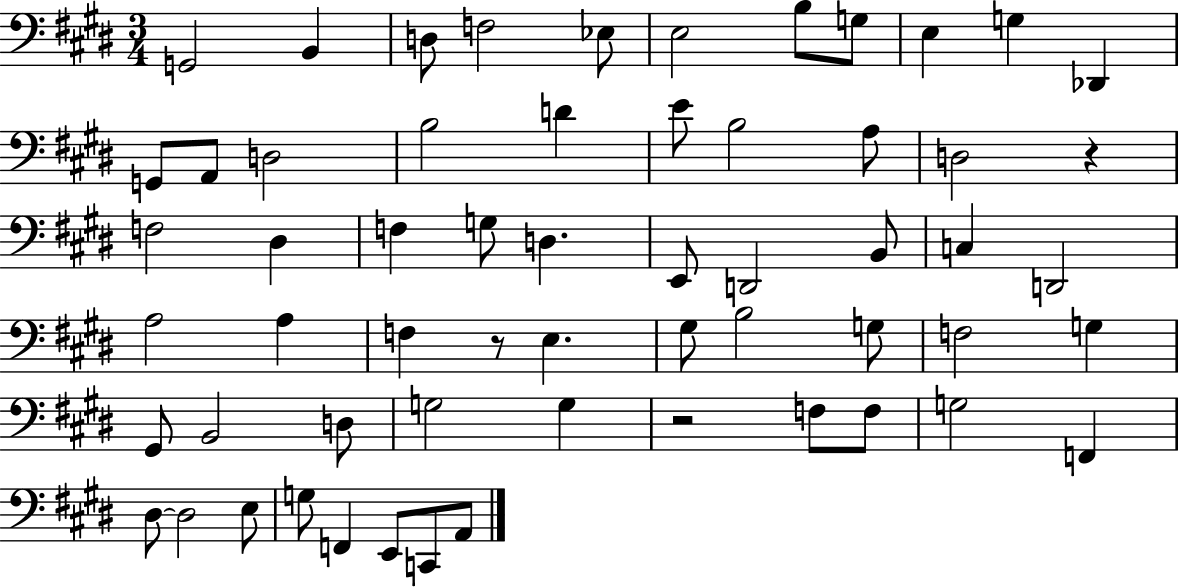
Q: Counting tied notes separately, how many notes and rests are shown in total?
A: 59